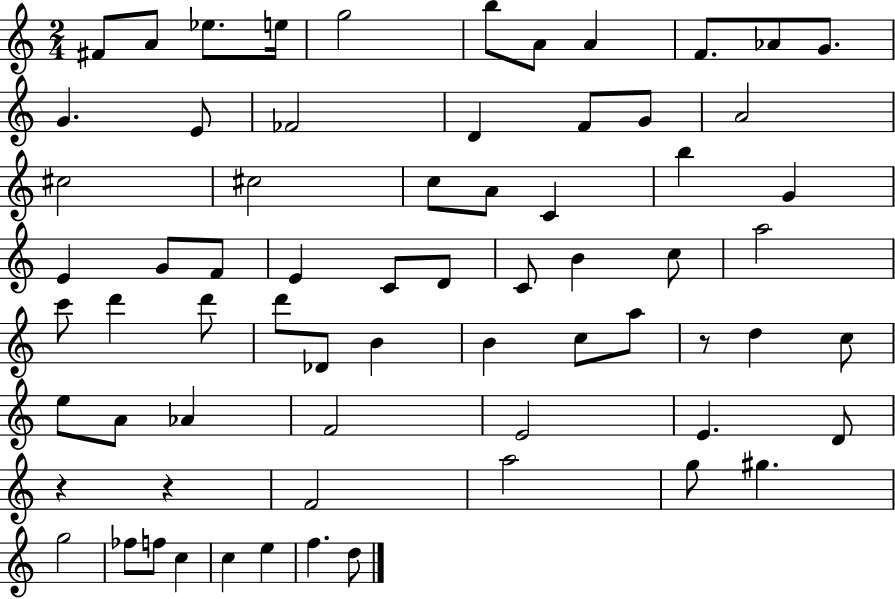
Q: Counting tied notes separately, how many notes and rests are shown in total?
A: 68